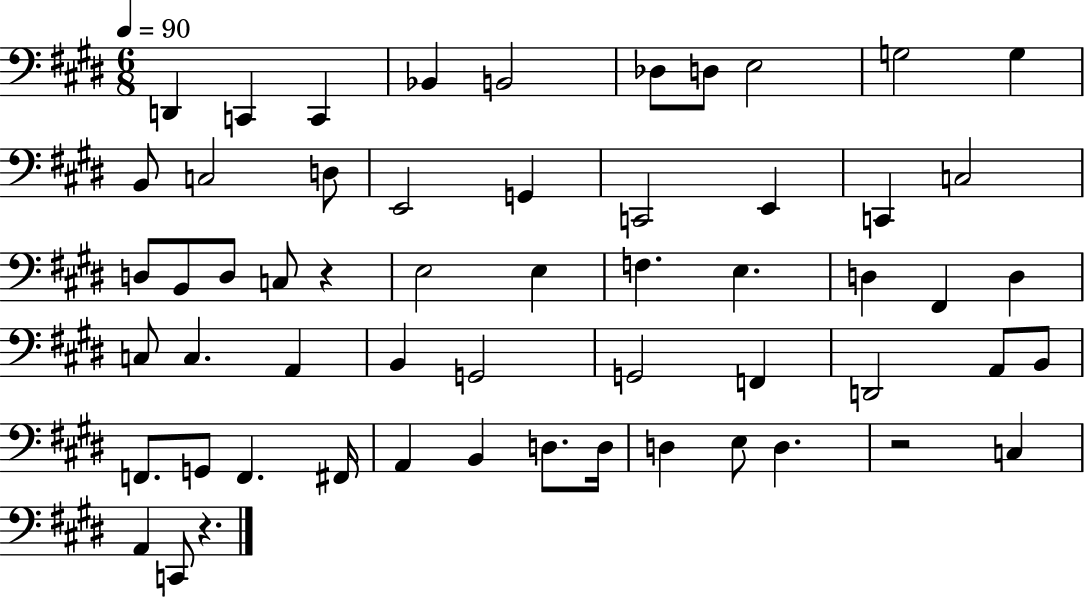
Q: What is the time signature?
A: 6/8